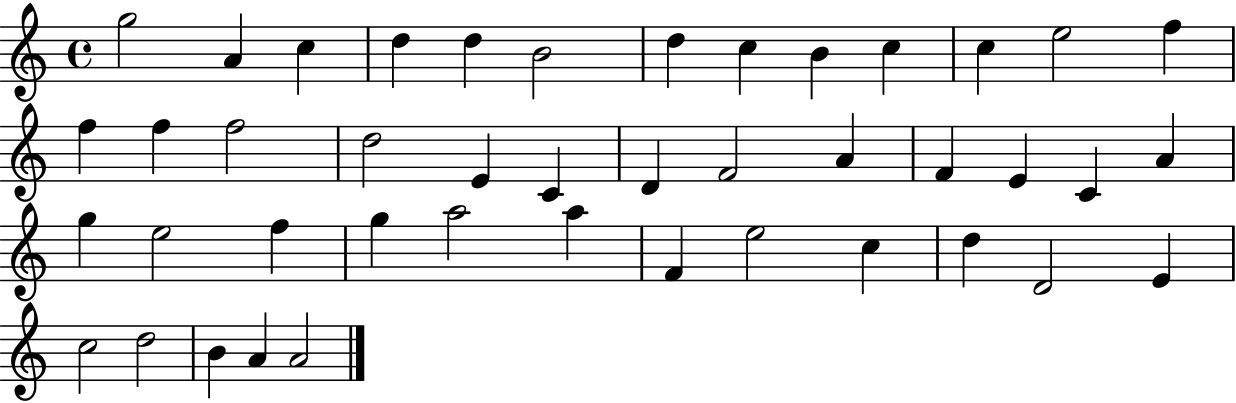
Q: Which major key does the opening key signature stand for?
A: C major